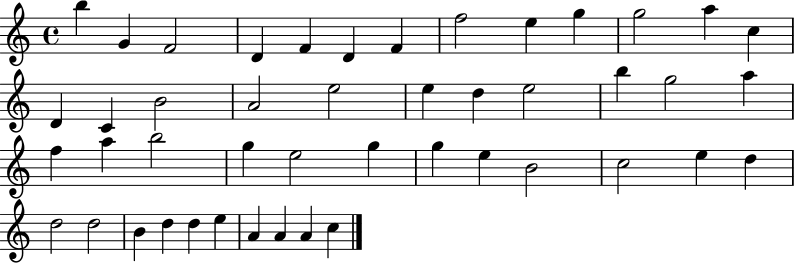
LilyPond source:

{
  \clef treble
  \time 4/4
  \defaultTimeSignature
  \key c \major
  b''4 g'4 f'2 | d'4 f'4 d'4 f'4 | f''2 e''4 g''4 | g''2 a''4 c''4 | \break d'4 c'4 b'2 | a'2 e''2 | e''4 d''4 e''2 | b''4 g''2 a''4 | \break f''4 a''4 b''2 | g''4 e''2 g''4 | g''4 e''4 b'2 | c''2 e''4 d''4 | \break d''2 d''2 | b'4 d''4 d''4 e''4 | a'4 a'4 a'4 c''4 | \bar "|."
}